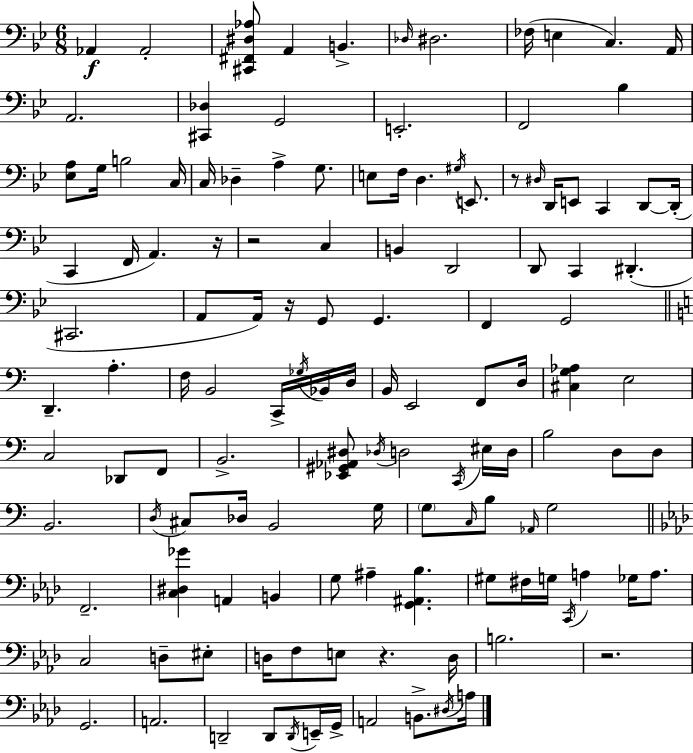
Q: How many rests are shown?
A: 6